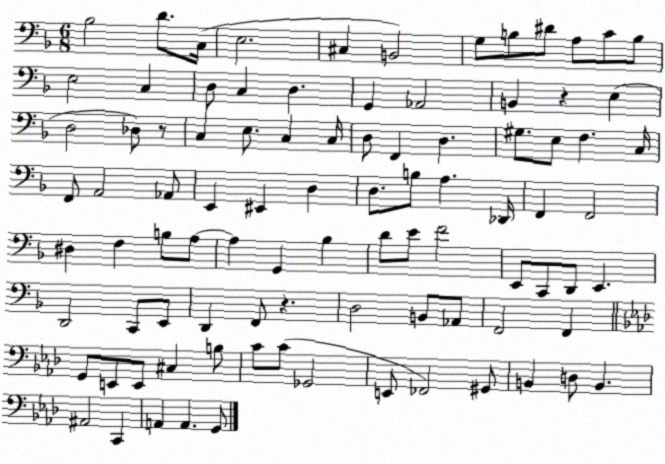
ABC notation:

X:1
T:
M:6/8
L:1/8
K:F clef=bass
B,4 D3/2 (C,/2 | E,6 | ^C,2 =B,,4) | G, =B, ^D A, C =B, |
E,4 C,2 | D, C,2 D,3 | G,,2 _A,,4 | =B,,2 z2 (E,2 |
D,4 _D,) z | C,2 E,3/2 C,2 C,/2 | D, F,,2 D,3 | ^G,3/2 E, F,3 C,/2 |
F,, A,,4 _A,, | E,,2 ^E,,2 D,2 | D,3/2 =B, A,3 _D,,/2 | F,,2 F,,4 |
^D,2 F,2 =B, A,- | A,2 G,,2 B,2 | D E F4 | E,, C,, D,, E,,3 |
D,,4 C,, E,, | D,,2 F,, z3 | D,4 =B,, _A,, | F,,4 F,,2 ||
K:Ab clef=bass
G,, =E,, =E,, ^C,2 =B, | C (C _G,,4 | =E,, _F,,4) ^G,, | =B,,2 =D, =B,,3 |
^A,,4 C,,2 | =A,,2 =A,,3 G,, |]